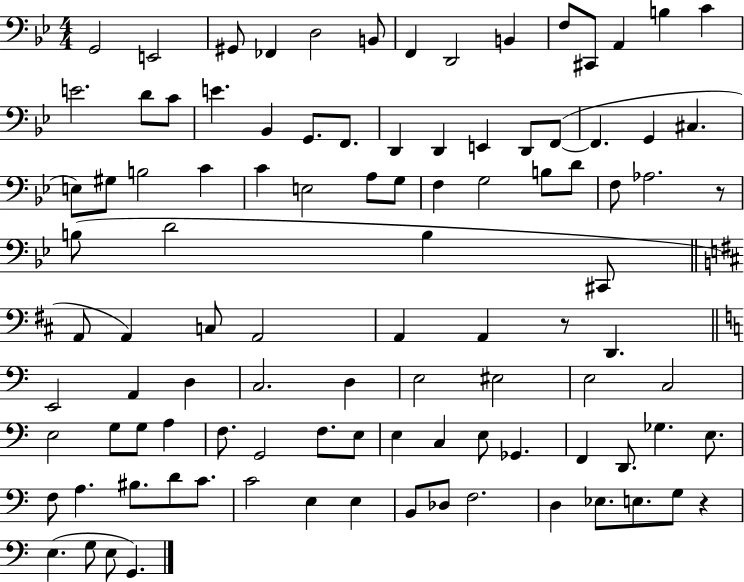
X:1
T:
M:4/4
L:1/8
K:Bb clef=bass
G,,4 =E,,4 | ^G,, _F,,2 D,4 =B,, | F,,2 D,,4 =B,,2 | F, ^C,, A,,2 =B,2 =C2 |
=E6 D C | =E3 B,,2 G,,3/2 F,,3/2 | D,,2 D,,2 =E,,2 D,, (F,,- | F,,3 G,,2 ^C,3 |
=E,) ^G, =B,4 C2 | C2 =E,4 A, G, | F,2 G,4 =B, D | F, _A,6 z |
(=B, D4 =B,2 ^C,, ||
K:D clef=bass
A,, A,,2) =C, A,,4 | A,,2 A,,2 z D,,3 ||
K:Am clef=bass
E,,4 A,,2 D,2 | C,6 D,2 | E,4 ^E,4 | E,4 C,4 |
E,4 G, G, A,2 | F,3/2 G,,4 F,3/2 E, | E,2 C,2 E, _G,,3 | F,,2 D,,3/2 _G,3 E,3/2 |
F, A,3 ^B,3/2 D C3/2 | C4 E,2 E,2 | B,, _D, F,6 | D,2 _E,3/2 =E,3/2 G, z2 |
(E,3 G, E, G,,3) |]